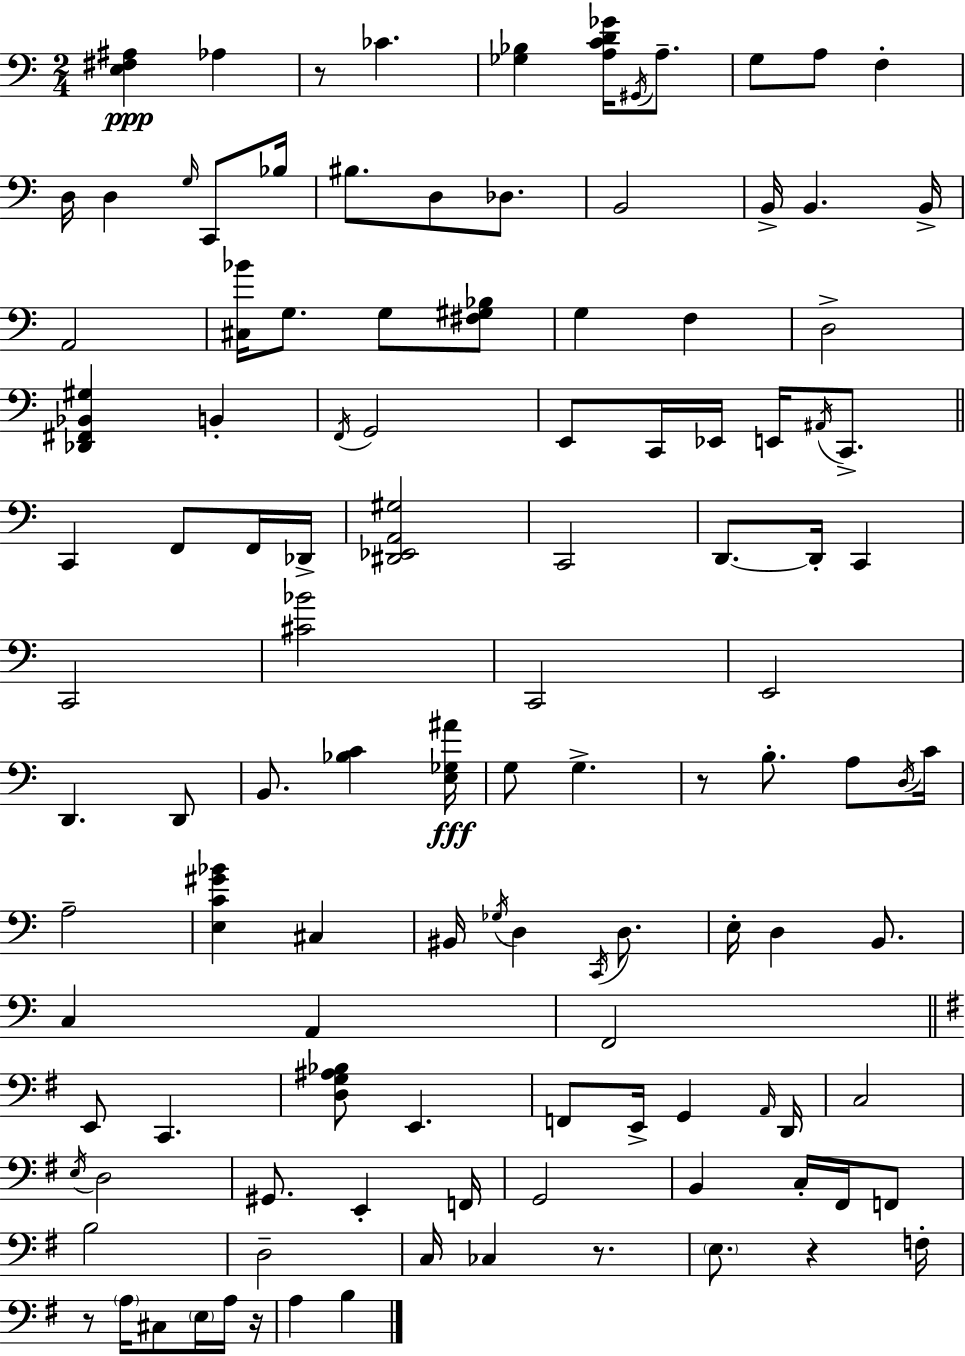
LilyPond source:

{
  \clef bass
  \numericTimeSignature
  \time 2/4
  \key a \minor
  <e fis ais>4\ppp aes4 | r8 ces'4. | <ges bes>4 <a c' d' ges'>16 \acciaccatura { gis,16 } a8.-- | g8 a8 f4-. | \break d16 d4 \grace { g16 } c,8 bes16 | bis8. d8 des8. | b,2 | b,16-> b,4. b,16-> | \break a,2 | <cis bes'>16 g8. g8 <fis gis bes>8 | g4 f4 | d2-> | \break <des, fis, bes, gis>4 b,4-. | \acciaccatura { f,16 } g,2 | e,8 c,16 ees,16 e,16 \acciaccatura { ais,16 } c,8.-> | \bar "||" \break \key a \minor c,4 f,8 f,16 des,16-> | <dis, ees, a, gis>2 | c,2 | d,8.~ d,16-. c,4 | \break c,2 | <cis' bes'>2 | c,2 | e,2 | \break d,4. d,8 | b,8. <bes c'>4 <e ges ais'>16\fff | g8 g4.-> | r8 b8.-. a8 \acciaccatura { d16 } c'16 | \break a2-- | <e c' gis' bes'>4 cis4 | bis,16 \acciaccatura { ges16 } d4 \acciaccatura { c,16 } d8. | e16-. d4 b,8. | \break c4 a,4 | f,2 | \bar "||" \break \key g \major e,8 c,4. | <d g ais bes>8 e,4. | f,8 e,16-> g,4 \grace { a,16 } d,16 | c2 | \break \acciaccatura { e16 } d2 | gis,8. e,4-. f,16 | g,2 | b,4 c16-. fis,16 f,8 | \break b2 | d2-- | c16 ces4 r8. | \parenthesize e8. r4 f16-. | \break r8 \parenthesize a16 cis8 \parenthesize e16 a16 r16 | a4 b4 | \bar "|."
}